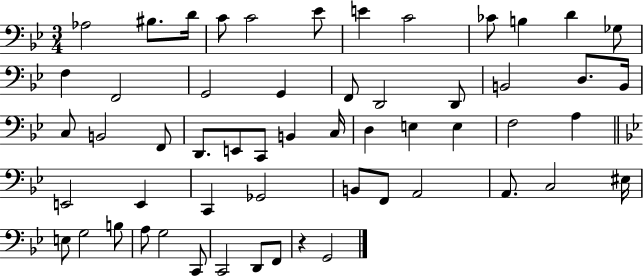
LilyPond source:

{
  \clef bass
  \numericTimeSignature
  \time 3/4
  \key bes \major
  aes2 bis8. d'16 | c'8 c'2 ees'8 | e'4 c'2 | ces'8 b4 d'4 ges8 | \break f4 f,2 | g,2 g,4 | f,8 d,2 d,8 | b,2 d8. b,16 | \break c8 b,2 f,8 | d,8. e,8 c,8 b,4 c16 | d4 e4 e4 | f2 a4 | \break \bar "||" \break \key bes \major e,2 e,4 | c,4 ges,2 | b,8 f,8 a,2 | a,8. c2 eis16 | \break e8 g2 b8 | a8 g2 c,8 | c,2 d,8 f,8 | r4 g,2 | \break \bar "|."
}